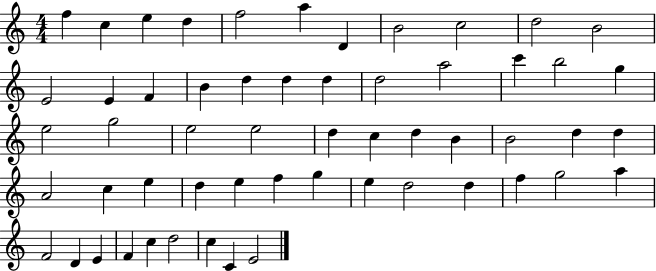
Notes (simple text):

F5/q C5/q E5/q D5/q F5/h A5/q D4/q B4/h C5/h D5/h B4/h E4/h E4/q F4/q B4/q D5/q D5/q D5/q D5/h A5/h C6/q B5/h G5/q E5/h G5/h E5/h E5/h D5/q C5/q D5/q B4/q B4/h D5/q D5/q A4/h C5/q E5/q D5/q E5/q F5/q G5/q E5/q D5/h D5/q F5/q G5/h A5/q F4/h D4/q E4/q F4/q C5/q D5/h C5/q C4/q E4/h